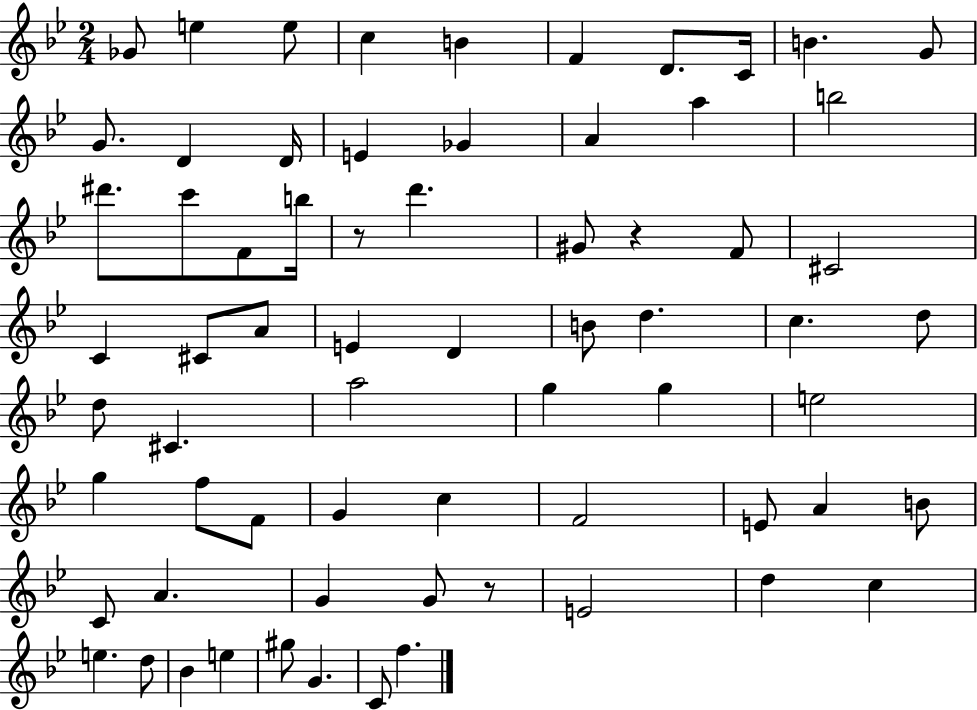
{
  \clef treble
  \numericTimeSignature
  \time 2/4
  \key bes \major
  ges'8 e''4 e''8 | c''4 b'4 | f'4 d'8. c'16 | b'4. g'8 | \break g'8. d'4 d'16 | e'4 ges'4 | a'4 a''4 | b''2 | \break dis'''8. c'''8 f'8 b''16 | r8 d'''4. | gis'8 r4 f'8 | cis'2 | \break c'4 cis'8 a'8 | e'4 d'4 | b'8 d''4. | c''4. d''8 | \break d''8 cis'4. | a''2 | g''4 g''4 | e''2 | \break g''4 f''8 f'8 | g'4 c''4 | f'2 | e'8 a'4 b'8 | \break c'8 a'4. | g'4 g'8 r8 | e'2 | d''4 c''4 | \break e''4. d''8 | bes'4 e''4 | gis''8 g'4. | c'8 f''4. | \break \bar "|."
}